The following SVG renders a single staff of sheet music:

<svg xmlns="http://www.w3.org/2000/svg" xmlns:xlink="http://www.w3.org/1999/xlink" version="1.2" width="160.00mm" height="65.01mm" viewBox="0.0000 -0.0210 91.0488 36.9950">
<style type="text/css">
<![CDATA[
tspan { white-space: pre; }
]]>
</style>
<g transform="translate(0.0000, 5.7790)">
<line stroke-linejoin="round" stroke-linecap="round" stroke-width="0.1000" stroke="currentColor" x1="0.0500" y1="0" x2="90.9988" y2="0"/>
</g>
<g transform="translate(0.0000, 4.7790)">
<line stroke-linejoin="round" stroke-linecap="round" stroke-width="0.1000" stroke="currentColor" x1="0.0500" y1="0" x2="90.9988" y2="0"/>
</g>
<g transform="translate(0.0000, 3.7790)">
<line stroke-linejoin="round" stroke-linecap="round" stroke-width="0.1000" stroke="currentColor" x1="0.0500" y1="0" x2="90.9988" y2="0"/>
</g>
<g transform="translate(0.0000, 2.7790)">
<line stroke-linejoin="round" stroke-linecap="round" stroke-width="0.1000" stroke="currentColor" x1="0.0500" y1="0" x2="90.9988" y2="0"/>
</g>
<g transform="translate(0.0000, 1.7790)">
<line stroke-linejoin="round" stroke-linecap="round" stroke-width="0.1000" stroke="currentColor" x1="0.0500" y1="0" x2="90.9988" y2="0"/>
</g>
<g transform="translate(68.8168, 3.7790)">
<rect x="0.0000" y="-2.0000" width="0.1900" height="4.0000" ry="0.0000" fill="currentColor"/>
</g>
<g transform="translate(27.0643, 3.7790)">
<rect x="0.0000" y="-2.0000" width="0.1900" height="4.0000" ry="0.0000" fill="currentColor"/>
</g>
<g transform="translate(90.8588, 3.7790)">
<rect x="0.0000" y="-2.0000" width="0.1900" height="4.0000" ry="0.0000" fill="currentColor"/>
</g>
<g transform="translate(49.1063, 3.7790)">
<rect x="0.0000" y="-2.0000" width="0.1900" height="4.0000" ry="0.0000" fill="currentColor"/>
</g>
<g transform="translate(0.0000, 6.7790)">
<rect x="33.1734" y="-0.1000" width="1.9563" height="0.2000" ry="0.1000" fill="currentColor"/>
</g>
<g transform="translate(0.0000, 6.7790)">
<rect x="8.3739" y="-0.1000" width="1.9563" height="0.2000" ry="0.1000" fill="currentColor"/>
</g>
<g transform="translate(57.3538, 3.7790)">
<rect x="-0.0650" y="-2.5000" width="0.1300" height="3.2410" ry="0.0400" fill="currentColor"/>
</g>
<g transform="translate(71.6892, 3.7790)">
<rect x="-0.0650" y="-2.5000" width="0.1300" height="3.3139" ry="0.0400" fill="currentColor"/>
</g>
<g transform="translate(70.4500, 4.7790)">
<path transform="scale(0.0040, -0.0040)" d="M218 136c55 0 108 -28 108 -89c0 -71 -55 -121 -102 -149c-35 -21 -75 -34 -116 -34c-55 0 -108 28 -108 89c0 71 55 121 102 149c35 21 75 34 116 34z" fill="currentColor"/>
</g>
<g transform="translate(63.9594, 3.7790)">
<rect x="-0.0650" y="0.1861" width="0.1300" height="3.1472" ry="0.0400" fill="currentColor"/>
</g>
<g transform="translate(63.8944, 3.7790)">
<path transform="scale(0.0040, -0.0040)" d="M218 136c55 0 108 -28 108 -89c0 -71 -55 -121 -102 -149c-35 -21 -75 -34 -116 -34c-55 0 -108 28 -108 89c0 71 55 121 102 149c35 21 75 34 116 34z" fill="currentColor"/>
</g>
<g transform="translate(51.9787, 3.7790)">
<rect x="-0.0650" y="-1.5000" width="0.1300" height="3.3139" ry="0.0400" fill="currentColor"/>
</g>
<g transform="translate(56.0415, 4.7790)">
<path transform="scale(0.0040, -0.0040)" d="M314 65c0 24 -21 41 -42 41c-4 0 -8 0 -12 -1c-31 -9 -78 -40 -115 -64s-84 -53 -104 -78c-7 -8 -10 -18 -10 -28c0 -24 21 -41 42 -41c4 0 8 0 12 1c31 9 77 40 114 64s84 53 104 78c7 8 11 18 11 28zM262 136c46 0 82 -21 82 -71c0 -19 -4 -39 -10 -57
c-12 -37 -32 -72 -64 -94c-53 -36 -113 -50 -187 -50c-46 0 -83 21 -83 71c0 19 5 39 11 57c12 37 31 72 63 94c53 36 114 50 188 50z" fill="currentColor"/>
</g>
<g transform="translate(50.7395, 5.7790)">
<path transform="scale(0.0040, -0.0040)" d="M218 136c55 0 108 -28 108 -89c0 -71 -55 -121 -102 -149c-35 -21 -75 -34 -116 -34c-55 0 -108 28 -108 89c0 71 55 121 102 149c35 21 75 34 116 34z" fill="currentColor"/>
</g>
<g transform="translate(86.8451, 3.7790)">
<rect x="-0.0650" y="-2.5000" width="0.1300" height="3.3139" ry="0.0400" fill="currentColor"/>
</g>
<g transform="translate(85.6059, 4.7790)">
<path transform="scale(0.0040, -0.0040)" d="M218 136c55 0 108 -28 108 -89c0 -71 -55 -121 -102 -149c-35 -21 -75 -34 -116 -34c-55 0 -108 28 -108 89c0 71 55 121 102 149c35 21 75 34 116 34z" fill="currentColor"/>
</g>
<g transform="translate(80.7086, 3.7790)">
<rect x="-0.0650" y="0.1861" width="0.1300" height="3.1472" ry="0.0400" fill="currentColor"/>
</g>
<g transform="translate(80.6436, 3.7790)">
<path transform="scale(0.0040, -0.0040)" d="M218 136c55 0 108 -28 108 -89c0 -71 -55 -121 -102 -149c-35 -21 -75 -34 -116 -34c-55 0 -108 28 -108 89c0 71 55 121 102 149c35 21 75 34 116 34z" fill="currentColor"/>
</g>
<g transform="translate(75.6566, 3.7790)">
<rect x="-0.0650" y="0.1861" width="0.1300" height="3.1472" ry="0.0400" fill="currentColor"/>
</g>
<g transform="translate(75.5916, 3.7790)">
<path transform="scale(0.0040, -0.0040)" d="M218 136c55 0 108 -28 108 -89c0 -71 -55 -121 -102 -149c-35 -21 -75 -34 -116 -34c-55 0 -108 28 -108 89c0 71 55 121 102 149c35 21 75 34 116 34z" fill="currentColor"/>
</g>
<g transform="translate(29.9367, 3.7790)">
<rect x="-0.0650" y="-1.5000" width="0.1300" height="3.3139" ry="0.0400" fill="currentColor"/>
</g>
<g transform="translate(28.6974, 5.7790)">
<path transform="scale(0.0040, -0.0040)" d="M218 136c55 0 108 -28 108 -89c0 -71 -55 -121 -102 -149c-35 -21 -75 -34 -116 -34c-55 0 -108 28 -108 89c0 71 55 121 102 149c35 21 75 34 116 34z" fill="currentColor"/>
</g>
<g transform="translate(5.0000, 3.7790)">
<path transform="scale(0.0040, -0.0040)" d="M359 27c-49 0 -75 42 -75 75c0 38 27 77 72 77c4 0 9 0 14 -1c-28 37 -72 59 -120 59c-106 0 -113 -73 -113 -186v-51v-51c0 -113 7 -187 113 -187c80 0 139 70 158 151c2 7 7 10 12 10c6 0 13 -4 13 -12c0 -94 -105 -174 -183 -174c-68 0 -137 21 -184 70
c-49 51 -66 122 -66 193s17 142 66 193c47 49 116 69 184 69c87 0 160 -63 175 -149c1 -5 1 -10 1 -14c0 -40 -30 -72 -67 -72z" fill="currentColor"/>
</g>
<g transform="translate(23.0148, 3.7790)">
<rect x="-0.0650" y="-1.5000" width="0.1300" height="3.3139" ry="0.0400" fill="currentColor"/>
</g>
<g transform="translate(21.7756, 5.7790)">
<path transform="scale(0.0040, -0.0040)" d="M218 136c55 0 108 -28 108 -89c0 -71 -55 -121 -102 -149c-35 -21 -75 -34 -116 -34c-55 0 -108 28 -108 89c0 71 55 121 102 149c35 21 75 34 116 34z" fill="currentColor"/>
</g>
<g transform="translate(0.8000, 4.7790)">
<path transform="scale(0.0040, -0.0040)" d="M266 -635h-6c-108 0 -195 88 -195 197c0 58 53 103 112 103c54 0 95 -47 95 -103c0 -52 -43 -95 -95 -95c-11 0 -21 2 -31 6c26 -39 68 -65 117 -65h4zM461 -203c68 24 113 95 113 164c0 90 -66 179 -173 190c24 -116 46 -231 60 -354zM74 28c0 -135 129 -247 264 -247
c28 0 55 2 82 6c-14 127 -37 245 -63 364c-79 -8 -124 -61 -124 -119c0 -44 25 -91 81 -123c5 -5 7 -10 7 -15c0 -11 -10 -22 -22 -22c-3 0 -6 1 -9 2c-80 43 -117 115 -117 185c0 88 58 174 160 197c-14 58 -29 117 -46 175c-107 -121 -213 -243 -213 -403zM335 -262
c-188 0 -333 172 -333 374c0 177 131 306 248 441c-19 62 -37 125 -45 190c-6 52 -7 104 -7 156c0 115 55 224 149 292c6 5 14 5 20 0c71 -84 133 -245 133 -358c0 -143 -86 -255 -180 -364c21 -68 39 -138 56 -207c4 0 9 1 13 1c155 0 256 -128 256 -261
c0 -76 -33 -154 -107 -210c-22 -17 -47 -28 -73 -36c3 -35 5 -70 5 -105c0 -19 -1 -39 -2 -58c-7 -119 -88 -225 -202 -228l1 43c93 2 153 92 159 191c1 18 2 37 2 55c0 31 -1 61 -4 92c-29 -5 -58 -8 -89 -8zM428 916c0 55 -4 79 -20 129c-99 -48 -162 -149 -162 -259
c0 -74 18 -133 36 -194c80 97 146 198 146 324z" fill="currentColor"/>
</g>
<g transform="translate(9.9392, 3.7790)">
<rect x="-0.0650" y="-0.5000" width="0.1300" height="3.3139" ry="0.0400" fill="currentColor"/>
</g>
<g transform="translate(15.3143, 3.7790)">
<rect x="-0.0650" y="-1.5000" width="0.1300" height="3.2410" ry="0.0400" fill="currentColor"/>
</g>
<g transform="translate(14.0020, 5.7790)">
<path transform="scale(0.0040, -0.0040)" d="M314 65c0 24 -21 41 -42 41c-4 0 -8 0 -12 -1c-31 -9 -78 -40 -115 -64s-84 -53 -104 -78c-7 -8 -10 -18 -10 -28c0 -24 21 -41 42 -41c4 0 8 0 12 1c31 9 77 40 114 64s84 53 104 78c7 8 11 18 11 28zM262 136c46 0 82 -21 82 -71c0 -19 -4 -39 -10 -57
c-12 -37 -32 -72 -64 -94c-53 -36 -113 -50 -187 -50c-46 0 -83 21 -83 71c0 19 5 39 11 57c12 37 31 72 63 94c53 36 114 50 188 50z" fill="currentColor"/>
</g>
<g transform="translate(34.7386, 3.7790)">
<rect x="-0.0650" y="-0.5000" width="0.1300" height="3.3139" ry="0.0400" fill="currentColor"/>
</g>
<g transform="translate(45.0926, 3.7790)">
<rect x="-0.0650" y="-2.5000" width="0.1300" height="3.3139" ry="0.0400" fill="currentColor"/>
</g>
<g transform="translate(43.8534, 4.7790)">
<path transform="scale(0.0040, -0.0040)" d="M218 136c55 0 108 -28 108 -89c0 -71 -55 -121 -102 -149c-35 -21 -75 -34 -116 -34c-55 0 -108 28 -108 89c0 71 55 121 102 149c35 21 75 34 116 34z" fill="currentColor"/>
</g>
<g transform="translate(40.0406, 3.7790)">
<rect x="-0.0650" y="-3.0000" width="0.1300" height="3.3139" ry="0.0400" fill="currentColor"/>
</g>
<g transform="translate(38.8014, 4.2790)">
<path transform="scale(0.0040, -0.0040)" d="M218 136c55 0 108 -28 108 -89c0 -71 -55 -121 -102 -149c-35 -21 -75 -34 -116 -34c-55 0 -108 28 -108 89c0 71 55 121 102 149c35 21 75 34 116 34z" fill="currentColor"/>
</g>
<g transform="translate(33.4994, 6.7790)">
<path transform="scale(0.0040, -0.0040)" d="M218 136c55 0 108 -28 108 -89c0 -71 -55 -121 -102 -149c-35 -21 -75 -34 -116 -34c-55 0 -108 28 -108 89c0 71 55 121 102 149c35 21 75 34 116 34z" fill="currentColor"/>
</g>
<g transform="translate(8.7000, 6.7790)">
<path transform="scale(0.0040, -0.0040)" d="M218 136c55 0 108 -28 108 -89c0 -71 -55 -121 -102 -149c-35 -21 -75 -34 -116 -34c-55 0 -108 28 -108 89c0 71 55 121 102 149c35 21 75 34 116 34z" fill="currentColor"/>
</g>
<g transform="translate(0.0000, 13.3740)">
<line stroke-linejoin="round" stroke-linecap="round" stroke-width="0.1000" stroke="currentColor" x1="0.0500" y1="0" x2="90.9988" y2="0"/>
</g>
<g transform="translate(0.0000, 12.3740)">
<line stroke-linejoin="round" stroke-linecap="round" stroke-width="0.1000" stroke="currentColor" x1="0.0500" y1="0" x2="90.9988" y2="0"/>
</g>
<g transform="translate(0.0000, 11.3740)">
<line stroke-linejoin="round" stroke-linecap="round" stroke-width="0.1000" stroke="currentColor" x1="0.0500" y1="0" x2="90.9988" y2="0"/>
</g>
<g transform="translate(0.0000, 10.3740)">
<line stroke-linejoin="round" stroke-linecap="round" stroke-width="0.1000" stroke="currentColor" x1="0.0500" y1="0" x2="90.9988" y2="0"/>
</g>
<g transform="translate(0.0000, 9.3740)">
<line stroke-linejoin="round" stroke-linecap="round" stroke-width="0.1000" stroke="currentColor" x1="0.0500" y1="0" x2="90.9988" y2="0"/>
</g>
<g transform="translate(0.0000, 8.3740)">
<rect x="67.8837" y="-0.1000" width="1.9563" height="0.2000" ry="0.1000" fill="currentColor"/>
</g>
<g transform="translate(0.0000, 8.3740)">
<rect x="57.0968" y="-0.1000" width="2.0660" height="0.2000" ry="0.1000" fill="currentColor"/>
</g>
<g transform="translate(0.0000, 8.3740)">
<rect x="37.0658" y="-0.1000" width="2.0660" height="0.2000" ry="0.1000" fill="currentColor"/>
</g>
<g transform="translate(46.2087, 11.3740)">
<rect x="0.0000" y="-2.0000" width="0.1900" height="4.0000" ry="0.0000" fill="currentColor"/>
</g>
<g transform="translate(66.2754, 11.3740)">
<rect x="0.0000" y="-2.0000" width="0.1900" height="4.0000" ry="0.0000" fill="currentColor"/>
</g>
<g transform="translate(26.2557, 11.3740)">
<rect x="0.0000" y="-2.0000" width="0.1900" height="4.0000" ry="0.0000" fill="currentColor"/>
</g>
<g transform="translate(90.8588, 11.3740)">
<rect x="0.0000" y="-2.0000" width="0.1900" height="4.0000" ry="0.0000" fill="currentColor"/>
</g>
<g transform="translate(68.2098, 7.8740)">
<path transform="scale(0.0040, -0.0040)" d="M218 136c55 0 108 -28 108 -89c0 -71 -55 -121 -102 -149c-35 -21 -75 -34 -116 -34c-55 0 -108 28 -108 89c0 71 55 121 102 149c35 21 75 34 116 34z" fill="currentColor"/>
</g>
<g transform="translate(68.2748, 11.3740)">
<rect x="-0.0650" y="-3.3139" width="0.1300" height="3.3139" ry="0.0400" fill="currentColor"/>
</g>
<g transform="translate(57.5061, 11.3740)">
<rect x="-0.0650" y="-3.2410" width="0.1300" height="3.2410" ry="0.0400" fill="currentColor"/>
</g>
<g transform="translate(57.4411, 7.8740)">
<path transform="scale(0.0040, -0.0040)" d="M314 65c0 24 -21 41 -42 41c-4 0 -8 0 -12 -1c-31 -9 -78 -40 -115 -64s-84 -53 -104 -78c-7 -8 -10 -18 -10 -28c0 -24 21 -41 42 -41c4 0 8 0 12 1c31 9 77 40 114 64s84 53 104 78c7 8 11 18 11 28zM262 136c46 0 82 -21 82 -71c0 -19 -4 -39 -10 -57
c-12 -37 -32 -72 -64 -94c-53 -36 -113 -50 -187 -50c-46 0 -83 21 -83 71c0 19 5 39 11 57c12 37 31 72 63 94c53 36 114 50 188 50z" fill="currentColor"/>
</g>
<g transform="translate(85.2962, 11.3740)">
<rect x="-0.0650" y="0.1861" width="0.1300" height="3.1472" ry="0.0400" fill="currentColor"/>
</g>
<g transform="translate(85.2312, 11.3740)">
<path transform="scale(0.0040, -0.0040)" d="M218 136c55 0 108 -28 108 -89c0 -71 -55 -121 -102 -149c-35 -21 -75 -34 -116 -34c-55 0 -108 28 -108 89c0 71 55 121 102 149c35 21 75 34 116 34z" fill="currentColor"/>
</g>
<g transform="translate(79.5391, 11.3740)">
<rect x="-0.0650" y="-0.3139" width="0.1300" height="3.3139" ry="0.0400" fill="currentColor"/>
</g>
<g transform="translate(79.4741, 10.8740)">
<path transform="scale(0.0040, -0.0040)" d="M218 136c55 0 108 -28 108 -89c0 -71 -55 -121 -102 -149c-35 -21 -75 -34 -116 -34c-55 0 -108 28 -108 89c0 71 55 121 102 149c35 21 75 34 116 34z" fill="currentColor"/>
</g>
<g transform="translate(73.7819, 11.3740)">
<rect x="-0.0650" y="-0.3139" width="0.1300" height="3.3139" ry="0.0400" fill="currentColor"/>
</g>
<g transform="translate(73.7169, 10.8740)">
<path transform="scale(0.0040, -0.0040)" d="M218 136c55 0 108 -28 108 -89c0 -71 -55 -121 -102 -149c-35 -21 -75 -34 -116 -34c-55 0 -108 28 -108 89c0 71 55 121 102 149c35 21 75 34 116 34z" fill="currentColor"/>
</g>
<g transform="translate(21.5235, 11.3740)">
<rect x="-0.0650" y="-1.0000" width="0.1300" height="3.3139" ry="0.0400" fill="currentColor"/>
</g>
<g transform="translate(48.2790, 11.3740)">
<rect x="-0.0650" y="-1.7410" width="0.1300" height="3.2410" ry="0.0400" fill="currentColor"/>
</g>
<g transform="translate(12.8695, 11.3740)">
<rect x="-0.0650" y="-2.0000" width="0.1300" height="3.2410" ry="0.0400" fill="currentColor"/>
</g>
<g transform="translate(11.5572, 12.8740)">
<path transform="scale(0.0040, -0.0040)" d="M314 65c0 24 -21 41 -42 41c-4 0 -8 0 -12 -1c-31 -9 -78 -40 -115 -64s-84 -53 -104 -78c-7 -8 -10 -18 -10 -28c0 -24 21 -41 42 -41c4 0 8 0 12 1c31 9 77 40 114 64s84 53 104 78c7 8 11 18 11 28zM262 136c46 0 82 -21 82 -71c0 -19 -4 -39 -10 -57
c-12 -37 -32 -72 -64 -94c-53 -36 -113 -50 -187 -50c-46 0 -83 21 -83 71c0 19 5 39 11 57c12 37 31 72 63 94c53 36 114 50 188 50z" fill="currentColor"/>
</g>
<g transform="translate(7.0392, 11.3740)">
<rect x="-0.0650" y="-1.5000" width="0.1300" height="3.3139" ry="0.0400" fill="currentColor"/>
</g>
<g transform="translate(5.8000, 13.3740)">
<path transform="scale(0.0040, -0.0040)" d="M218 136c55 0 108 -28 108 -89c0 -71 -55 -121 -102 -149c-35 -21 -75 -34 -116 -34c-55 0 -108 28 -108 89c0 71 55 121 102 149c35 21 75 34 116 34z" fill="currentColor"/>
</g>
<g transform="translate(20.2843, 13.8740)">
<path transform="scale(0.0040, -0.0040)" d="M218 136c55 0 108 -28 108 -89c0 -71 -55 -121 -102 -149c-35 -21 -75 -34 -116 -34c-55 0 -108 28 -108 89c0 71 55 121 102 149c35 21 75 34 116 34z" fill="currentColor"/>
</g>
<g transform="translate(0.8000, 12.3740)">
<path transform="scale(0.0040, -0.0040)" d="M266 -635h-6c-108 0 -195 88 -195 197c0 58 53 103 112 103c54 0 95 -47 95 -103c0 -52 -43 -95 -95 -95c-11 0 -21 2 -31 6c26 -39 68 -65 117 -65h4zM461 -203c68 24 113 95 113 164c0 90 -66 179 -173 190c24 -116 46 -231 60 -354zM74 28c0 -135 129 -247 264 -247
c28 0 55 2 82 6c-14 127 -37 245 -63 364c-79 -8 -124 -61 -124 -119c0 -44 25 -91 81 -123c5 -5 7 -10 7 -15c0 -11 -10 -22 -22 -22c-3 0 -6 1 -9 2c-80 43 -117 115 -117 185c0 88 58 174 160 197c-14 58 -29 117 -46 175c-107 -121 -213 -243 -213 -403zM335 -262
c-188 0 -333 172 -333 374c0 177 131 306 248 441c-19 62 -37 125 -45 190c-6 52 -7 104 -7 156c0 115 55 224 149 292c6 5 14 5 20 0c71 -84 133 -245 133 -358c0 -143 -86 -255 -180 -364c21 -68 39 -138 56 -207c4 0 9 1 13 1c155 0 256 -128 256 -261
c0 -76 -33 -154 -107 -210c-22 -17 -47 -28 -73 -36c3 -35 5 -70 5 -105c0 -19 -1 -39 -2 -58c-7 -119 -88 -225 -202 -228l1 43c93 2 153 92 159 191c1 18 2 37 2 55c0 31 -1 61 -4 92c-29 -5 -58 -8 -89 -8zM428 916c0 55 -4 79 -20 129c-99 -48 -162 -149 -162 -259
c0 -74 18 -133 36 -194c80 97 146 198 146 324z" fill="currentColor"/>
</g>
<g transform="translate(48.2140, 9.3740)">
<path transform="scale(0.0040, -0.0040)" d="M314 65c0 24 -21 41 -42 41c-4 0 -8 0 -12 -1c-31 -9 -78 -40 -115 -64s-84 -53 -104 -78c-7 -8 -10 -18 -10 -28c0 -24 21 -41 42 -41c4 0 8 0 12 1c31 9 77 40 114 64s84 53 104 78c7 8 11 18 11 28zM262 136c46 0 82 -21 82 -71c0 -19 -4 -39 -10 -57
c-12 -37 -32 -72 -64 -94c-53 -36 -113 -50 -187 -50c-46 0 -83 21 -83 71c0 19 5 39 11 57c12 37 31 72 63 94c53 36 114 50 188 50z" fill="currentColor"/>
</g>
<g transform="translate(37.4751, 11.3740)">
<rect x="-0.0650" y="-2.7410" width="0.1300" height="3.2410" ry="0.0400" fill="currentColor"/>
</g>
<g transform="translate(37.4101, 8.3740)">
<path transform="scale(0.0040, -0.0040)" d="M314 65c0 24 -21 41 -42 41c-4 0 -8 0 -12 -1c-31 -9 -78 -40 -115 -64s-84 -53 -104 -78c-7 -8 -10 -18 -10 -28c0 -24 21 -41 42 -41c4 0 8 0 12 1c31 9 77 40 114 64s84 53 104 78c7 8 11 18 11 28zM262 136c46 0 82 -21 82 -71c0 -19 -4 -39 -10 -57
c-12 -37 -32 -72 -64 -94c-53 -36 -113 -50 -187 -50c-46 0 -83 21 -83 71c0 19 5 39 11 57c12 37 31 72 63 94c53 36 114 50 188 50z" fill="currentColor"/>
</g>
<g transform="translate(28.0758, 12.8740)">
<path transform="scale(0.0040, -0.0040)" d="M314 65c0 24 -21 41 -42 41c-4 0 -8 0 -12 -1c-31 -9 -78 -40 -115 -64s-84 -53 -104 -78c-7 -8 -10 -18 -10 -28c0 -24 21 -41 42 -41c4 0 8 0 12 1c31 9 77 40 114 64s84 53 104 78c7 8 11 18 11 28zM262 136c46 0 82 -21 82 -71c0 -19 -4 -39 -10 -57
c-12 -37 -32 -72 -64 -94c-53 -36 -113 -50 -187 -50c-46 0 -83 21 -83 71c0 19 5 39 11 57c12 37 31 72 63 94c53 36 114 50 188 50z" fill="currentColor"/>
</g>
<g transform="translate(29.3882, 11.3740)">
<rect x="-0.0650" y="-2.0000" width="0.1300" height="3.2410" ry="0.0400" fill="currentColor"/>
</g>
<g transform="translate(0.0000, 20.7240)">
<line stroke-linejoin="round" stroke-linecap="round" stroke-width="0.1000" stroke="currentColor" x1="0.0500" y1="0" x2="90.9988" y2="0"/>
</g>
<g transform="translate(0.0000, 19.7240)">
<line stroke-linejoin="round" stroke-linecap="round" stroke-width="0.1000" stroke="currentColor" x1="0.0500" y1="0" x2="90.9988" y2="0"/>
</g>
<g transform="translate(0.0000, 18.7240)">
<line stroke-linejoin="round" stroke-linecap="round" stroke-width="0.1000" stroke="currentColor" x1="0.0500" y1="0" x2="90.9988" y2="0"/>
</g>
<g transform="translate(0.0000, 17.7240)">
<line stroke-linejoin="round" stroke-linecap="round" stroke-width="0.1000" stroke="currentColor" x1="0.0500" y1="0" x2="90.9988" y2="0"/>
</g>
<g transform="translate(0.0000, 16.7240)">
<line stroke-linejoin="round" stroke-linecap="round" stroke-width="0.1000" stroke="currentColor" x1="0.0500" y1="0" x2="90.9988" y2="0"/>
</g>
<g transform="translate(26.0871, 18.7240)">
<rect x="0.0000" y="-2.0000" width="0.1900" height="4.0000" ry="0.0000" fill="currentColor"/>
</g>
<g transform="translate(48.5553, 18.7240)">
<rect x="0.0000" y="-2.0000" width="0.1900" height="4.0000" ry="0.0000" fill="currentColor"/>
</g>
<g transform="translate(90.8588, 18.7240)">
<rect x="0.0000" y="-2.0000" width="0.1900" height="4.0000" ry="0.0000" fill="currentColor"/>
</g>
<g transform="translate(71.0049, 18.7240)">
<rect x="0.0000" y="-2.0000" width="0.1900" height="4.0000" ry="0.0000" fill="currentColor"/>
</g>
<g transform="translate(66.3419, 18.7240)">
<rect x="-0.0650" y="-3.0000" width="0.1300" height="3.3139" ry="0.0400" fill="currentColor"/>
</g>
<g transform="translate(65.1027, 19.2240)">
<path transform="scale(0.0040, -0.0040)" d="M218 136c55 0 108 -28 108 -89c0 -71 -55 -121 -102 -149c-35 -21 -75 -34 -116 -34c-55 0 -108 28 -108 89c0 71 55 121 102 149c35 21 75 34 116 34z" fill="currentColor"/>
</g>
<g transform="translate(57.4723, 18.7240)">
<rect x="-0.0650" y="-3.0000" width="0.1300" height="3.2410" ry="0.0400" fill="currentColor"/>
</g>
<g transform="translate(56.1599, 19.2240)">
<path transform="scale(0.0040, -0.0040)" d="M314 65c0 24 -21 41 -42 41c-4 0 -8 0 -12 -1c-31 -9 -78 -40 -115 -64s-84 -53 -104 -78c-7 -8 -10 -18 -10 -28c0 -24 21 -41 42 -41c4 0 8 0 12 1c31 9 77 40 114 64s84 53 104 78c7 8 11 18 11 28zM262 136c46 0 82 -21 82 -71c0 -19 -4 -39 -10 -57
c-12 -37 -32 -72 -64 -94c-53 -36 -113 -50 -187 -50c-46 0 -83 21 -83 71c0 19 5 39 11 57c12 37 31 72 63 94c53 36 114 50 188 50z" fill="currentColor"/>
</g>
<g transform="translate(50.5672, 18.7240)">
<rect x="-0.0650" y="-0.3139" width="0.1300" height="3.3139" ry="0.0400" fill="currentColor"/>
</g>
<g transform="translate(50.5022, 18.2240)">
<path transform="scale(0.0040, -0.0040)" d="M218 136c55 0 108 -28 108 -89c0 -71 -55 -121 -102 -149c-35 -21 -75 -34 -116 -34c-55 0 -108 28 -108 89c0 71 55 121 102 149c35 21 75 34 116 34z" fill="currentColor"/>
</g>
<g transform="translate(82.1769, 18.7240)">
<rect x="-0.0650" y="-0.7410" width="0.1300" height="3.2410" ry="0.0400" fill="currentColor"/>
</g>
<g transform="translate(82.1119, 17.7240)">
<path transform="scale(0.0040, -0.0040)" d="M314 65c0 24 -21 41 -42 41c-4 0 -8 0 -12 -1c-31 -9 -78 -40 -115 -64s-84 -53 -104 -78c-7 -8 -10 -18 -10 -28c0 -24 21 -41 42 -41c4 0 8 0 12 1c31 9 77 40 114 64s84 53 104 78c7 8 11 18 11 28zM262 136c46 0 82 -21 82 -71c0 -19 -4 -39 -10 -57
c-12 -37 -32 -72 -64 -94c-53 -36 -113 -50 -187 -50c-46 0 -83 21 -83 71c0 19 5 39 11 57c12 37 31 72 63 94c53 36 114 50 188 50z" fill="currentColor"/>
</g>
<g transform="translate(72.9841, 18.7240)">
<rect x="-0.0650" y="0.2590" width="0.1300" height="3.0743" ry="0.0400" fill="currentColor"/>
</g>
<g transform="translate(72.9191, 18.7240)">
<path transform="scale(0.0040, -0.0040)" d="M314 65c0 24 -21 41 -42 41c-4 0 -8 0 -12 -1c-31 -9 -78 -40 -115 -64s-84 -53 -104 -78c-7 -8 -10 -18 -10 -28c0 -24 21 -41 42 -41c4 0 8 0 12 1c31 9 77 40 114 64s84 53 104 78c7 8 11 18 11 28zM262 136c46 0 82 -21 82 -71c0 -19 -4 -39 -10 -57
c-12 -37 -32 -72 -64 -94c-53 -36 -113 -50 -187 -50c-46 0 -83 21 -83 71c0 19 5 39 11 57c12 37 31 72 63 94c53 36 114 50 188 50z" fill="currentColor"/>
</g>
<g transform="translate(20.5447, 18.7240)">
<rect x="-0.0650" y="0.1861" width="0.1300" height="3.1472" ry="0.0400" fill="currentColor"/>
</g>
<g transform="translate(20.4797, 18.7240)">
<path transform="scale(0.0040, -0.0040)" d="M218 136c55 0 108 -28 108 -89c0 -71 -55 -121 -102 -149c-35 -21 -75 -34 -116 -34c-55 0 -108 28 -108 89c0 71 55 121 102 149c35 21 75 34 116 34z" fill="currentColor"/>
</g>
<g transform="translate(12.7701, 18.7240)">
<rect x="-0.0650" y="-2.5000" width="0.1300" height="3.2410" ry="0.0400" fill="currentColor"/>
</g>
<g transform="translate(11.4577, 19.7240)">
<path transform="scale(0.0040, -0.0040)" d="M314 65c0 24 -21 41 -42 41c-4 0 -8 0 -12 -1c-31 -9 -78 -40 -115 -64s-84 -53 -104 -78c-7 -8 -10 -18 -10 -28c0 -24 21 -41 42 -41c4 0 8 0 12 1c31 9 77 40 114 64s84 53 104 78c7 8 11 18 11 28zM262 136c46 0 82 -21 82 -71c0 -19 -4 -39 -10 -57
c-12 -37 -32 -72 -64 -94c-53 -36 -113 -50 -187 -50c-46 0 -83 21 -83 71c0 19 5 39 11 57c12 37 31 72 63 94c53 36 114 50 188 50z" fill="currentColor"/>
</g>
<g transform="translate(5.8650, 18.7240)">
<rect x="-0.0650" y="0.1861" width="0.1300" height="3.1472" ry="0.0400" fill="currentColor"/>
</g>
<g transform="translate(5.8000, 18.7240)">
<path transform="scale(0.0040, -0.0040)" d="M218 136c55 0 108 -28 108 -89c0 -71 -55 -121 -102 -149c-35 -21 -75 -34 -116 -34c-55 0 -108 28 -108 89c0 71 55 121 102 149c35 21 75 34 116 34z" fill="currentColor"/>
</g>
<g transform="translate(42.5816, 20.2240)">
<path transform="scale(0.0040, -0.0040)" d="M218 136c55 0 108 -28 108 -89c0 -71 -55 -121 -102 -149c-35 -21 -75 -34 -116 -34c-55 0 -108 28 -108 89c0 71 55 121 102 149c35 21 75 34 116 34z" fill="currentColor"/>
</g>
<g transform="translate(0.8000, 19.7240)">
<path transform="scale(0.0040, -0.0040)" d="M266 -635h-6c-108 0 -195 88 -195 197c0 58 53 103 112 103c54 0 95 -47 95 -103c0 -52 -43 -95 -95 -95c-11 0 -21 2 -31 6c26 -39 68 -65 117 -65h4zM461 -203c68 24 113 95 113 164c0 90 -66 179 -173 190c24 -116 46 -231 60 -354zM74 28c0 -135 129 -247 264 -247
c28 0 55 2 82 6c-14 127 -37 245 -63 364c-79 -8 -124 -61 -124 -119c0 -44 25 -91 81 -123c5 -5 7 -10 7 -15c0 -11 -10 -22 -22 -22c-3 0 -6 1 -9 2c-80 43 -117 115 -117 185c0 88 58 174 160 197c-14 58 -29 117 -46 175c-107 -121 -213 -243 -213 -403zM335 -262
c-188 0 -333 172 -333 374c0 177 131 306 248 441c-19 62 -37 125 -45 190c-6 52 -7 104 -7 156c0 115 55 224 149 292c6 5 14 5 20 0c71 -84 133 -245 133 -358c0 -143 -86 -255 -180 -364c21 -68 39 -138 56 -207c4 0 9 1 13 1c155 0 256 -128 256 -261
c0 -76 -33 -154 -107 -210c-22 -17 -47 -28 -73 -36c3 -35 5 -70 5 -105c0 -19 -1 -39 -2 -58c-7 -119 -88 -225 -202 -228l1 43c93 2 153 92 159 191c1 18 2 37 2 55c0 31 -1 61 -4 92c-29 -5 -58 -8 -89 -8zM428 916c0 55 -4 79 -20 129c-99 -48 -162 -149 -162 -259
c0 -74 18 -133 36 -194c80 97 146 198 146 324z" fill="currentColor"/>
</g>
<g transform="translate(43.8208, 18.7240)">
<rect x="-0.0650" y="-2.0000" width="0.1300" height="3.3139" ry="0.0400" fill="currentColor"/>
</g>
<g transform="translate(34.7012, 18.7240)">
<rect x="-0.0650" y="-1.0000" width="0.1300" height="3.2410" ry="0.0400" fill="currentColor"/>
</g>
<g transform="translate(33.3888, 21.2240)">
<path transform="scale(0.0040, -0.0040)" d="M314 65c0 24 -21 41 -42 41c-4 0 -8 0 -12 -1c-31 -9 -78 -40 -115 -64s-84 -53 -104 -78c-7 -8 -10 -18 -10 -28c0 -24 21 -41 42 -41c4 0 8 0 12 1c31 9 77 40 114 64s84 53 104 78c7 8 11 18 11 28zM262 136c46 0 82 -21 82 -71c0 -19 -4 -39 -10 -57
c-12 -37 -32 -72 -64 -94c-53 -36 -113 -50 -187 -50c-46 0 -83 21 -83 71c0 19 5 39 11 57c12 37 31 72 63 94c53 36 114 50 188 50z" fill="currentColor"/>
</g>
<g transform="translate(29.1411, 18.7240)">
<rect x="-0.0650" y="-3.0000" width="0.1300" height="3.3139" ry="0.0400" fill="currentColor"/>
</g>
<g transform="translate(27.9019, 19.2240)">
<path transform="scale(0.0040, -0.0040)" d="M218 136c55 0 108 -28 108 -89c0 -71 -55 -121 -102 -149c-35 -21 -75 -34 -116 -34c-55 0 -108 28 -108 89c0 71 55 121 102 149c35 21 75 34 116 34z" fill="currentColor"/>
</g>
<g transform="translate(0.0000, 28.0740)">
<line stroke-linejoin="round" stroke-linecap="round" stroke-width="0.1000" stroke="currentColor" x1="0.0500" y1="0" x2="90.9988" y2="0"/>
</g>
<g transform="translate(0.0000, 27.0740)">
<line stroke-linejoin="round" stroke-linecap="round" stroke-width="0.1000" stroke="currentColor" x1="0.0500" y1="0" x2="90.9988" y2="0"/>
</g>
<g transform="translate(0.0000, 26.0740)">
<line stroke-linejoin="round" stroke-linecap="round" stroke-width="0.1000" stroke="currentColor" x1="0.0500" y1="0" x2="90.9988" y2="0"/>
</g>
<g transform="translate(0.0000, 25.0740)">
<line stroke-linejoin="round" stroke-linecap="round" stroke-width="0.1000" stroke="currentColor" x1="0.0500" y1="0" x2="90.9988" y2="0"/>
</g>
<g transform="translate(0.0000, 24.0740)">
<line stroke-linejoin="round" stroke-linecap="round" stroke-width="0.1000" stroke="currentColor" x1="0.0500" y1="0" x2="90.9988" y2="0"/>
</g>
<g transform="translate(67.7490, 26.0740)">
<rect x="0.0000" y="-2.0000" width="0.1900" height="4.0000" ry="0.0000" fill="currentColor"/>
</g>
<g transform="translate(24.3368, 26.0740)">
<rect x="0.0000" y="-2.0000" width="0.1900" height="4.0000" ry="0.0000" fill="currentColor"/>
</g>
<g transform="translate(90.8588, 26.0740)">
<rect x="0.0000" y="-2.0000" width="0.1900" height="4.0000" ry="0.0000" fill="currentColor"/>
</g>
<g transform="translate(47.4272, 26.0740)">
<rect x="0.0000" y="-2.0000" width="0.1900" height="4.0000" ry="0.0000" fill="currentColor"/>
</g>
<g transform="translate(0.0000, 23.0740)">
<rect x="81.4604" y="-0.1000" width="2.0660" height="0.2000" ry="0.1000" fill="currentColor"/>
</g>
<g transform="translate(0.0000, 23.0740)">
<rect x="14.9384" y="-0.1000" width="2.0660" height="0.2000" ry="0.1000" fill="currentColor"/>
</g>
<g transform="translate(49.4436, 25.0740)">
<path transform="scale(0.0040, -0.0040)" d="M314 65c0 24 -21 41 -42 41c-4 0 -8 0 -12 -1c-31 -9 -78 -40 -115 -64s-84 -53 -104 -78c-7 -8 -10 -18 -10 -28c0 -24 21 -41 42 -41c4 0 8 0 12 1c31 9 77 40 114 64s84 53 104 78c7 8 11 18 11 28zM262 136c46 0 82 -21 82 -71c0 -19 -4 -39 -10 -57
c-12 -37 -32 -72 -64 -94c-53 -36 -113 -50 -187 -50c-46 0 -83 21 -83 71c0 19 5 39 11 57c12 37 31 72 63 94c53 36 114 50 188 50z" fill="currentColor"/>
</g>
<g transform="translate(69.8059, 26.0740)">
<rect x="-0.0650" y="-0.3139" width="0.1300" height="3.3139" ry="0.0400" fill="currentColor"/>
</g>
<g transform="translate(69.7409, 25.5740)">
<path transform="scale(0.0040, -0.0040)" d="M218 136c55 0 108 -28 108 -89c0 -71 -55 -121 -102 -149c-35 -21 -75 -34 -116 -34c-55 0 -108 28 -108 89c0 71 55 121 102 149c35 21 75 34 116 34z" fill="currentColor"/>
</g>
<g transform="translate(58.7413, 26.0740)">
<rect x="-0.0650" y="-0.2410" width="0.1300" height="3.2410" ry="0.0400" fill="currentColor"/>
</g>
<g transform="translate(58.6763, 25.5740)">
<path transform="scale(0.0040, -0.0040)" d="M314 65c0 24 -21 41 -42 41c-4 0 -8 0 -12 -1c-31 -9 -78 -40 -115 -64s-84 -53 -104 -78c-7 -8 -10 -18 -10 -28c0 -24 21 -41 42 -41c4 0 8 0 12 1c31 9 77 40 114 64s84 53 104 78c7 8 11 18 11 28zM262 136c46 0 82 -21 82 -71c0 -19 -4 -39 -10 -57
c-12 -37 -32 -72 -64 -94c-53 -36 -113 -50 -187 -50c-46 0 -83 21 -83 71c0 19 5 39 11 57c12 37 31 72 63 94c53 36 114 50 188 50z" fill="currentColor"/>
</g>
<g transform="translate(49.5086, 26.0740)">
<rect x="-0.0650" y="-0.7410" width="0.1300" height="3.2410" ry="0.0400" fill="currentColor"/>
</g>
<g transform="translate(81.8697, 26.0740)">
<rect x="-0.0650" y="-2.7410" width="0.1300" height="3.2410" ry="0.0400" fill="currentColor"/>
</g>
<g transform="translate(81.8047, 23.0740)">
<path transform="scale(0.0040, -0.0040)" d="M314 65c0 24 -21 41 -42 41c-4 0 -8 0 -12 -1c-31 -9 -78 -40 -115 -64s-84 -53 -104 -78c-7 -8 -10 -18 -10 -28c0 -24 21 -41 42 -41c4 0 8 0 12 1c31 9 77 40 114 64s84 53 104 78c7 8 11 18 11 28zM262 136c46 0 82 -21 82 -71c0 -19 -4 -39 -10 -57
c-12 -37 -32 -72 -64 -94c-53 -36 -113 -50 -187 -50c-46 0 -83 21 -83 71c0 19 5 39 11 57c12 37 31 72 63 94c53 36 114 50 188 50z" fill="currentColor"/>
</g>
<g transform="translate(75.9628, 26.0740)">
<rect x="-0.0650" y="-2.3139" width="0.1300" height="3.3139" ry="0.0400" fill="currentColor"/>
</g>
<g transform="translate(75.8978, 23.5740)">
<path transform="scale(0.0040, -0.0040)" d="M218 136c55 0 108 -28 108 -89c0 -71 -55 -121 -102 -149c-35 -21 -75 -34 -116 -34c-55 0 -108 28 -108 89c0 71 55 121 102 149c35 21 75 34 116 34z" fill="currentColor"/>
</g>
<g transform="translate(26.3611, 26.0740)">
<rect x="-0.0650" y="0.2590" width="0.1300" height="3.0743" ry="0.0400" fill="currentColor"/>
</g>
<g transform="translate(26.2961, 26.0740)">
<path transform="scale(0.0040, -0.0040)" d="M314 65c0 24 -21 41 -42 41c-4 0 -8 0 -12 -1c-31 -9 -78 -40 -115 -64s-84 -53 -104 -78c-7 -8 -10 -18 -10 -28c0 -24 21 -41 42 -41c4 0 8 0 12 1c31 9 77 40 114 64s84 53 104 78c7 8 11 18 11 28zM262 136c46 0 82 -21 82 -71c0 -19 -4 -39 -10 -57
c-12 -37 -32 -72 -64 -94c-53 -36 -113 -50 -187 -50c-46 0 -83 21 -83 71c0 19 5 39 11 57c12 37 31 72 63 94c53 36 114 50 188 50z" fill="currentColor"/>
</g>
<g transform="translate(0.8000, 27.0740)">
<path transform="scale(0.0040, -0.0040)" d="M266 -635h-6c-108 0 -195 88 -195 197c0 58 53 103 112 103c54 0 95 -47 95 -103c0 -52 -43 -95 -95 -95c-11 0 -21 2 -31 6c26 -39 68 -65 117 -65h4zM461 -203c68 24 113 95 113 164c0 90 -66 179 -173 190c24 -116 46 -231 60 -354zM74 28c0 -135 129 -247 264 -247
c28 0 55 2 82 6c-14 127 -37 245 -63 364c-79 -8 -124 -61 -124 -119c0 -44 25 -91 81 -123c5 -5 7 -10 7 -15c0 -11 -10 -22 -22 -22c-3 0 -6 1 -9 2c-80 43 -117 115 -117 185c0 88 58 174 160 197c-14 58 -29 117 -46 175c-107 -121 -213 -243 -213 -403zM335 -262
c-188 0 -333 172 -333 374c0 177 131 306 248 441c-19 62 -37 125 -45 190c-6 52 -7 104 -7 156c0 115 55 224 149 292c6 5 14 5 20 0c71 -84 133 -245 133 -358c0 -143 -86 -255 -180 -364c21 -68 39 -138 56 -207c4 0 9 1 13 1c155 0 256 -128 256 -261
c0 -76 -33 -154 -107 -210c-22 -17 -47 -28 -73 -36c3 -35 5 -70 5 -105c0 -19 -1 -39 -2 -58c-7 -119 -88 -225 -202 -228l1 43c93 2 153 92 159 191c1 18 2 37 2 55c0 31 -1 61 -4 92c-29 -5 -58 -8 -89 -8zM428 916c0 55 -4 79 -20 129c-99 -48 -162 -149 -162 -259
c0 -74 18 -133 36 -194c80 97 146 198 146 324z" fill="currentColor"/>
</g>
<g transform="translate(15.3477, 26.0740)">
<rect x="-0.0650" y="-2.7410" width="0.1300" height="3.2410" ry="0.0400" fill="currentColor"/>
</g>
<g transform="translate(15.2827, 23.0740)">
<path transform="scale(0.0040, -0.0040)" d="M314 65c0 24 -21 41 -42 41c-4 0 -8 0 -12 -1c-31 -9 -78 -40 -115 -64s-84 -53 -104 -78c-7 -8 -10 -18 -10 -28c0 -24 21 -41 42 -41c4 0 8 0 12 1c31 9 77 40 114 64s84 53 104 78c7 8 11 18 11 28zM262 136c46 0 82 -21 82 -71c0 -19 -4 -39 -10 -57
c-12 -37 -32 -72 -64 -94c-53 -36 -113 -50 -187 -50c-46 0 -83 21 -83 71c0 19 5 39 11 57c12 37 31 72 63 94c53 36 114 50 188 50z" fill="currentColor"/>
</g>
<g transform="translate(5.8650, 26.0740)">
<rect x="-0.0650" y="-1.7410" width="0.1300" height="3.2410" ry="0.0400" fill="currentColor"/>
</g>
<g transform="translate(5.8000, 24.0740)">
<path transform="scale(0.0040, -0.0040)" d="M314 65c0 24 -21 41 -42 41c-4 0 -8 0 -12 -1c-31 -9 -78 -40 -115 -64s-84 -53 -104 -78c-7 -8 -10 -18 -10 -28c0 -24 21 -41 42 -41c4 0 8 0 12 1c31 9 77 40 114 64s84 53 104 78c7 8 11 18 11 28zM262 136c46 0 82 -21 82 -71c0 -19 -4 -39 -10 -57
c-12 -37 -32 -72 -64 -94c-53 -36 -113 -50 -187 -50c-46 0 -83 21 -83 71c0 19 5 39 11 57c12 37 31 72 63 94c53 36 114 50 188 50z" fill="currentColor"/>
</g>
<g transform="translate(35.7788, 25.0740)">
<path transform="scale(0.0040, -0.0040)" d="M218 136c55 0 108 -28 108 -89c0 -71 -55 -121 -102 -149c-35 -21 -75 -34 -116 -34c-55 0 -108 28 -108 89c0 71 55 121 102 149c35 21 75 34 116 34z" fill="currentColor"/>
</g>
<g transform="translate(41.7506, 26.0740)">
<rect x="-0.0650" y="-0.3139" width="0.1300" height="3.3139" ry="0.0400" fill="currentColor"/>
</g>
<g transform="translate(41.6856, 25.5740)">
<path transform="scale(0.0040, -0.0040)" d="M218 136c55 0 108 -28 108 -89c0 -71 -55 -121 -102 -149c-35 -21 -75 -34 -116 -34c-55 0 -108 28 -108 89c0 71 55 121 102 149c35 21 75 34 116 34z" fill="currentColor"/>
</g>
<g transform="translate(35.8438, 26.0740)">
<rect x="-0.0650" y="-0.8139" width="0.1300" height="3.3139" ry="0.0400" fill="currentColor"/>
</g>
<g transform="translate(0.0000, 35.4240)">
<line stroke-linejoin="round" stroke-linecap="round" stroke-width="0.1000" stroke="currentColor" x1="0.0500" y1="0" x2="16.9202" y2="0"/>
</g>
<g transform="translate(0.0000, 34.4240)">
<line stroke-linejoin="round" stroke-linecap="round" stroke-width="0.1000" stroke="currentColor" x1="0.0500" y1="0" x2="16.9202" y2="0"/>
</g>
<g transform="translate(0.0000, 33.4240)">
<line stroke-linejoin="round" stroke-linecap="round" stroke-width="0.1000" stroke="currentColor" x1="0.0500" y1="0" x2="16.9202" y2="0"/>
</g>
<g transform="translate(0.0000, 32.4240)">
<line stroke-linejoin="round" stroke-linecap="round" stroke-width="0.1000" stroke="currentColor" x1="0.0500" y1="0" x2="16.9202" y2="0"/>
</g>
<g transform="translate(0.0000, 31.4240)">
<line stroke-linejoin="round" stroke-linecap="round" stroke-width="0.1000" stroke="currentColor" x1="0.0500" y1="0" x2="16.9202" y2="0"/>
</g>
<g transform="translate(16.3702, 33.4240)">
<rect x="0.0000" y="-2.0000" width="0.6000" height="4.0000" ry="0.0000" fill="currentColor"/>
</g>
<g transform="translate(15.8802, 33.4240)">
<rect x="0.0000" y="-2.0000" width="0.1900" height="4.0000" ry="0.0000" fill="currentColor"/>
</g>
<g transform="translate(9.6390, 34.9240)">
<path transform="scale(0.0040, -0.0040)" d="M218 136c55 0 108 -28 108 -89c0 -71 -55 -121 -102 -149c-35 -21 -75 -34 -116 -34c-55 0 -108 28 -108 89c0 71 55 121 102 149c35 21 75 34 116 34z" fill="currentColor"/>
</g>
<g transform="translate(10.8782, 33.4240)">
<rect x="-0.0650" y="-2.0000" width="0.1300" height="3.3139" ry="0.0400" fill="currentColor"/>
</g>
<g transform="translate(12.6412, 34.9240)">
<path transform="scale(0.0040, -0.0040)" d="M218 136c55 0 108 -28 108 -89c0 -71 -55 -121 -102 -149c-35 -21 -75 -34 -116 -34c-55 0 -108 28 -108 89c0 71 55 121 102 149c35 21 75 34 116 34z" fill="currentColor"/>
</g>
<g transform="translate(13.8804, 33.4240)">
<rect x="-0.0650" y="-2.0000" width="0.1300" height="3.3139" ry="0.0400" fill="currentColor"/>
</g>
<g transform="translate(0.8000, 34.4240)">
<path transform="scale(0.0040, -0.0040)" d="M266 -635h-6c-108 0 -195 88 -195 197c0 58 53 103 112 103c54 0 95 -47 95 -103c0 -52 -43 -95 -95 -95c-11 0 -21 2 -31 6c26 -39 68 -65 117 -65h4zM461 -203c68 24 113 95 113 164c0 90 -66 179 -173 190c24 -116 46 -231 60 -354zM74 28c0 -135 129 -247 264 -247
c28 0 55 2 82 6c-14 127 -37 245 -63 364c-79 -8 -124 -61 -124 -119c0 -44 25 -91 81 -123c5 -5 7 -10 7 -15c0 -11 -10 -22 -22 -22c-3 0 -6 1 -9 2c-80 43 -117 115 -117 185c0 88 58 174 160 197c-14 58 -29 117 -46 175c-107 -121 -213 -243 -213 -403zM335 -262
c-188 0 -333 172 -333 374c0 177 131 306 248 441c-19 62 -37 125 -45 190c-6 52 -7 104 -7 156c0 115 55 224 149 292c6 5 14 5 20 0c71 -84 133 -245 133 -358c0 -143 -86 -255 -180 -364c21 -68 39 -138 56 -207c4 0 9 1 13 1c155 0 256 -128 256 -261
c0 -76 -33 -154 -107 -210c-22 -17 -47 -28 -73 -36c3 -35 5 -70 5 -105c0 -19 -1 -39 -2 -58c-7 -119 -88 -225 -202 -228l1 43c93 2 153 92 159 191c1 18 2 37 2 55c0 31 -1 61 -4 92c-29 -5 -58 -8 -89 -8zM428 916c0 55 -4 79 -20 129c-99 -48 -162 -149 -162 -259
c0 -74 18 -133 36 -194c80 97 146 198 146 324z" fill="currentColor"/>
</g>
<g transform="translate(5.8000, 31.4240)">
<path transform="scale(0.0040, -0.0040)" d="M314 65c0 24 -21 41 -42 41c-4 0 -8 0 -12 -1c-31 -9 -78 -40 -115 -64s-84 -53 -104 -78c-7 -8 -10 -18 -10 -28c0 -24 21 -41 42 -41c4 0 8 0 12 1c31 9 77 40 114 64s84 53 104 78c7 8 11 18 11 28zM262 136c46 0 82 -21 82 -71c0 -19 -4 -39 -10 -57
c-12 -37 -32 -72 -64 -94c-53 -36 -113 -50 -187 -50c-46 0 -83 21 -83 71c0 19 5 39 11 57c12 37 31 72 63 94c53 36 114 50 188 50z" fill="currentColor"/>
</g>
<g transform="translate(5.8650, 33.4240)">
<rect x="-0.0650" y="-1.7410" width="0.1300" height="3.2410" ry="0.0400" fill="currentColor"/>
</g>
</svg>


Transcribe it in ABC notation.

X:1
T:
M:C
L:1/8
K:C
C2 E4 E2 | E2 C2 A2 G2 | E2 G4 B2 | G2 B2 B2 G2 |
E2 F4 D2 | F4 a4 | f4 b4 | b2 c2 c2 B2 |
B2 G4 B2 | A2 D4 F2 | c2 A4 A2 | B4 d4 |
f4 a4 | B4 d2 c2 | d4 c4 | c2 g2 a4 |
f4 F2 F2 |]